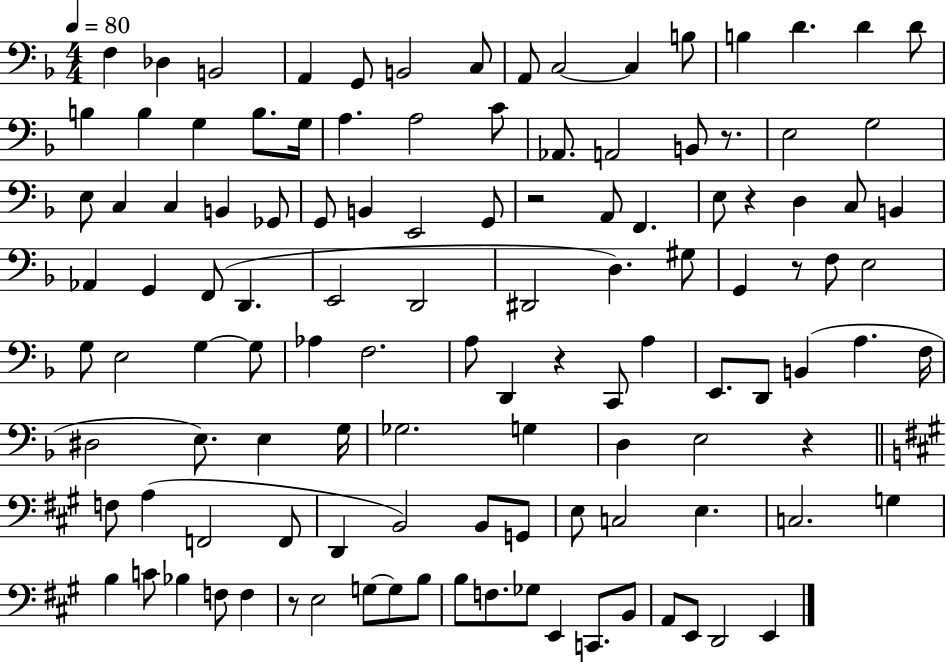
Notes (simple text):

F3/q Db3/q B2/h A2/q G2/e B2/h C3/e A2/e C3/h C3/q B3/e B3/q D4/q. D4/q D4/e B3/q B3/q G3/q B3/e. G3/s A3/q. A3/h C4/e Ab2/e. A2/h B2/e R/e. E3/h G3/h E3/e C3/q C3/q B2/q Gb2/e G2/e B2/q E2/h G2/e R/h A2/e F2/q. E3/e R/q D3/q C3/e B2/q Ab2/q G2/q F2/e D2/q. E2/h D2/h D#2/h D3/q. G#3/e G2/q R/e F3/e E3/h G3/e E3/h G3/q G3/e Ab3/q F3/h. A3/e D2/q R/q C2/e A3/q E2/e. D2/e B2/q A3/q. F3/s D#3/h E3/e. E3/q G3/s Gb3/h. G3/q D3/q E3/h R/q F3/e A3/q F2/h F2/e D2/q B2/h B2/e G2/e E3/e C3/h E3/q. C3/h. G3/q B3/q C4/e Bb3/q F3/e F3/q R/e E3/h G3/e G3/e B3/e B3/e F3/e. Gb3/e E2/q C2/e. B2/e A2/e E2/e D2/h E2/q